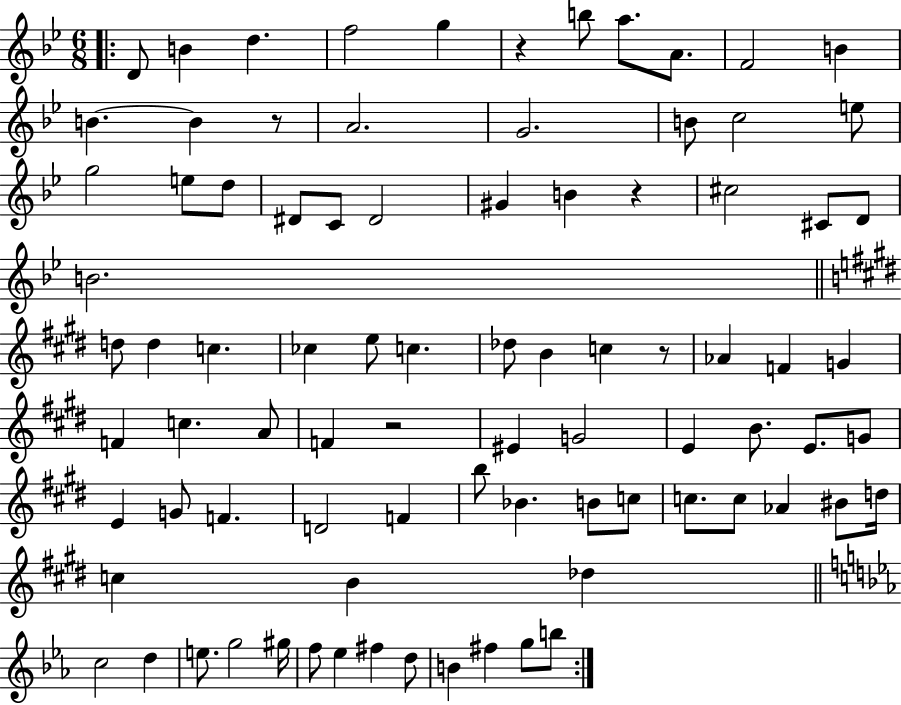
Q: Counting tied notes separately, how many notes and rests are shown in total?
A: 86